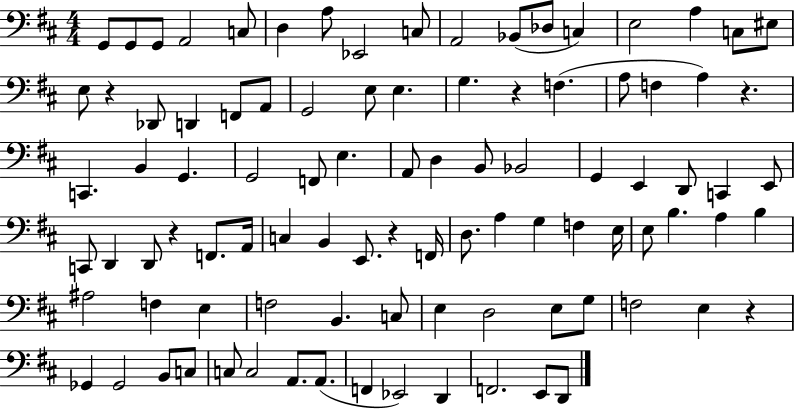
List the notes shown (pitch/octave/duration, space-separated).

G2/e G2/e G2/e A2/h C3/e D3/q A3/e Eb2/h C3/e A2/h Bb2/e Db3/e C3/q E3/h A3/q C3/e E#3/e E3/e R/q Db2/e D2/q F2/e A2/e G2/h E3/e E3/q. G3/q. R/q F3/q. A3/e F3/q A3/q R/q. C2/q. B2/q G2/q. G2/h F2/e E3/q. A2/e D3/q B2/e Bb2/h G2/q E2/q D2/e C2/q E2/e C2/e D2/q D2/e R/q F2/e. A2/s C3/q B2/q E2/e. R/q F2/s D3/e. A3/q G3/q F3/q E3/s E3/e B3/q. A3/q B3/q A#3/h F3/q E3/q F3/h B2/q. C3/e E3/q D3/h E3/e G3/e F3/h E3/q R/q Gb2/q Gb2/h B2/e C3/e C3/e C3/h A2/e. A2/e. F2/q Eb2/h D2/q F2/h. E2/e D2/e